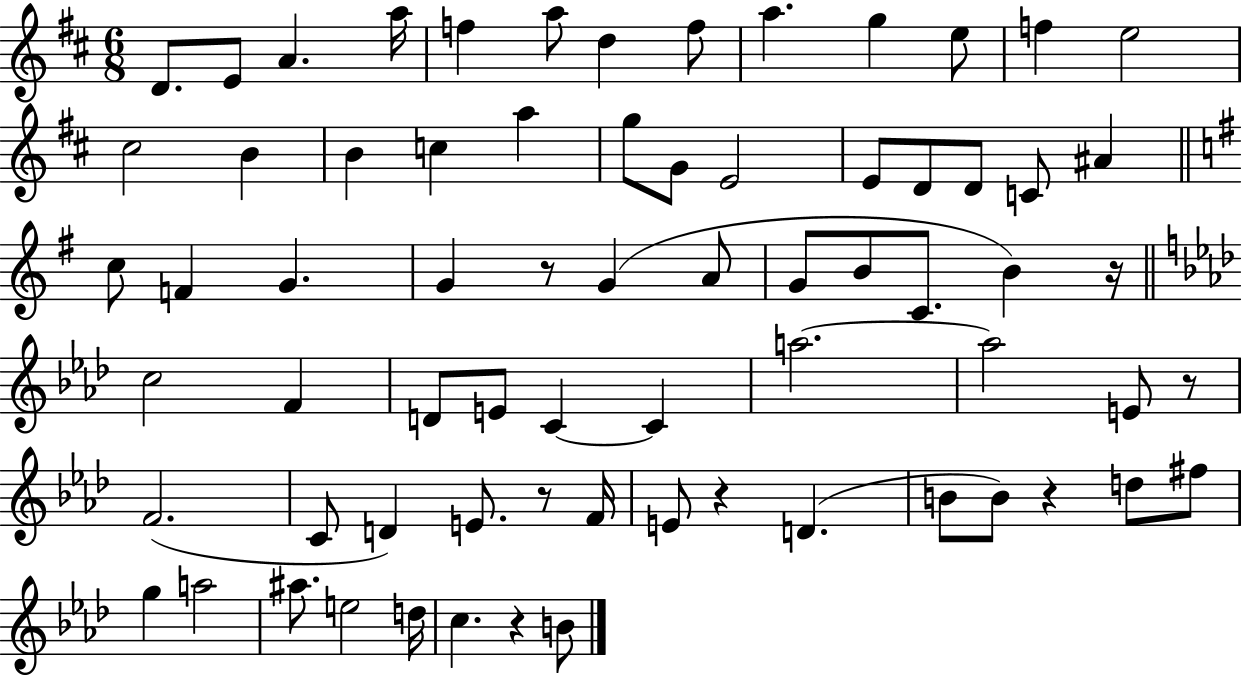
X:1
T:
M:6/8
L:1/8
K:D
D3/2 E A3 a/2 | =f2 a d2 =f | a3 g2 e | =f2 e4 |
c4 B2 | B2 =c2 a2 | g G E4 | E D D =C ^A2 ||
K:G
c =F2 G3 | G2 z (G2 A | G B C3/2 B2) z/2 ||
K:Fm
c4 F2 | =D =E C2- C2 | =a6- | =a4 =E z |
(F6 | C =D2) =E3/2 z F/2 | =E z2 (=D3 | =B =B) z2 =d ^f |
g2 =a4 | ^a3/2 =e4 =d/2 | c3 z2 =B |]